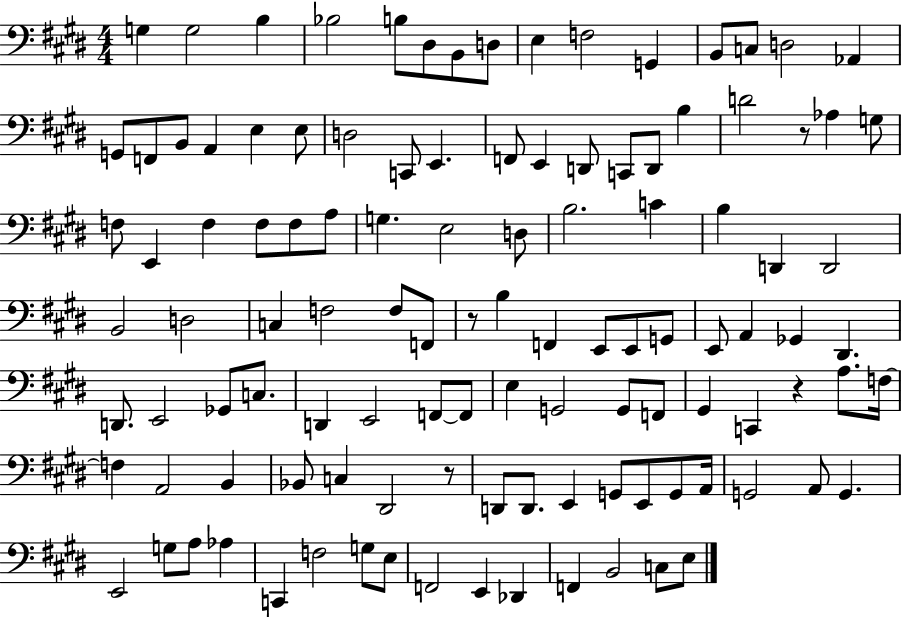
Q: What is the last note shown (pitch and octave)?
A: E3